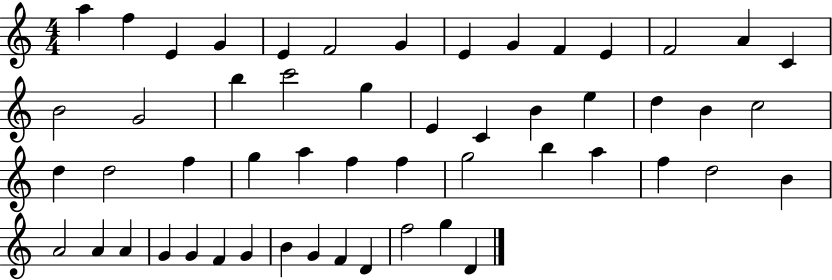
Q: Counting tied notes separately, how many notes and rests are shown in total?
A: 53